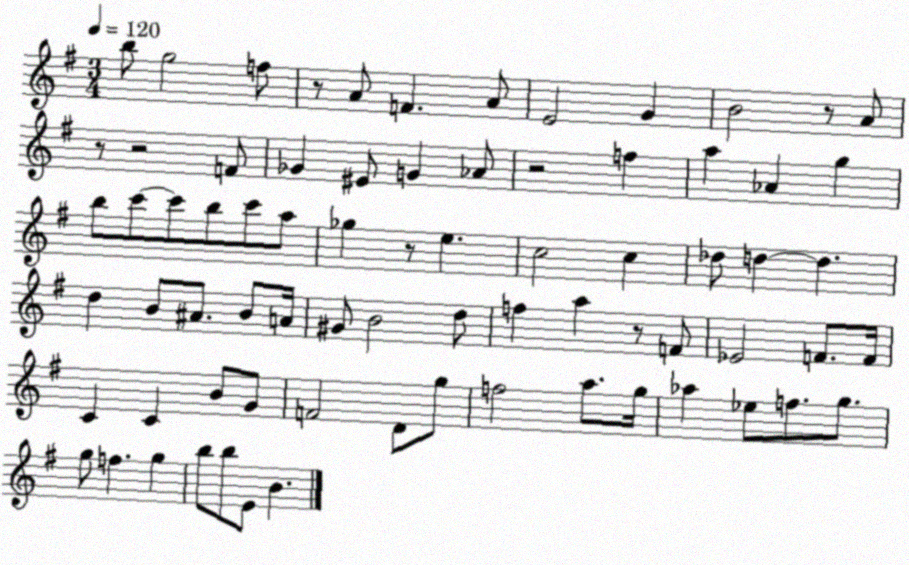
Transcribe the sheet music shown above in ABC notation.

X:1
T:
M:3/4
L:1/8
Q:1/4=120
K:G
b g4 =f | z A =F3 A | E4 G2 | B4 z A |
z z4 =F | _G2 ^E =G2 _A | z4 =f2 | a2 _A2 g2 |
b c'- c' b c' a | _g2 z e3 | c4 c2 | _d =d2- =d3 |
d2 B ^A3/2 B =A/2 | ^G B4 d | =f2 a2 z =F | _E4 =F3/2 =F/2 |
C2 C2 B G | =F4 D g | =f4 a3/2 g/2 | _a2 _e =f3/2 g3/2 |
g =f3 g2 | b b E B3 |]